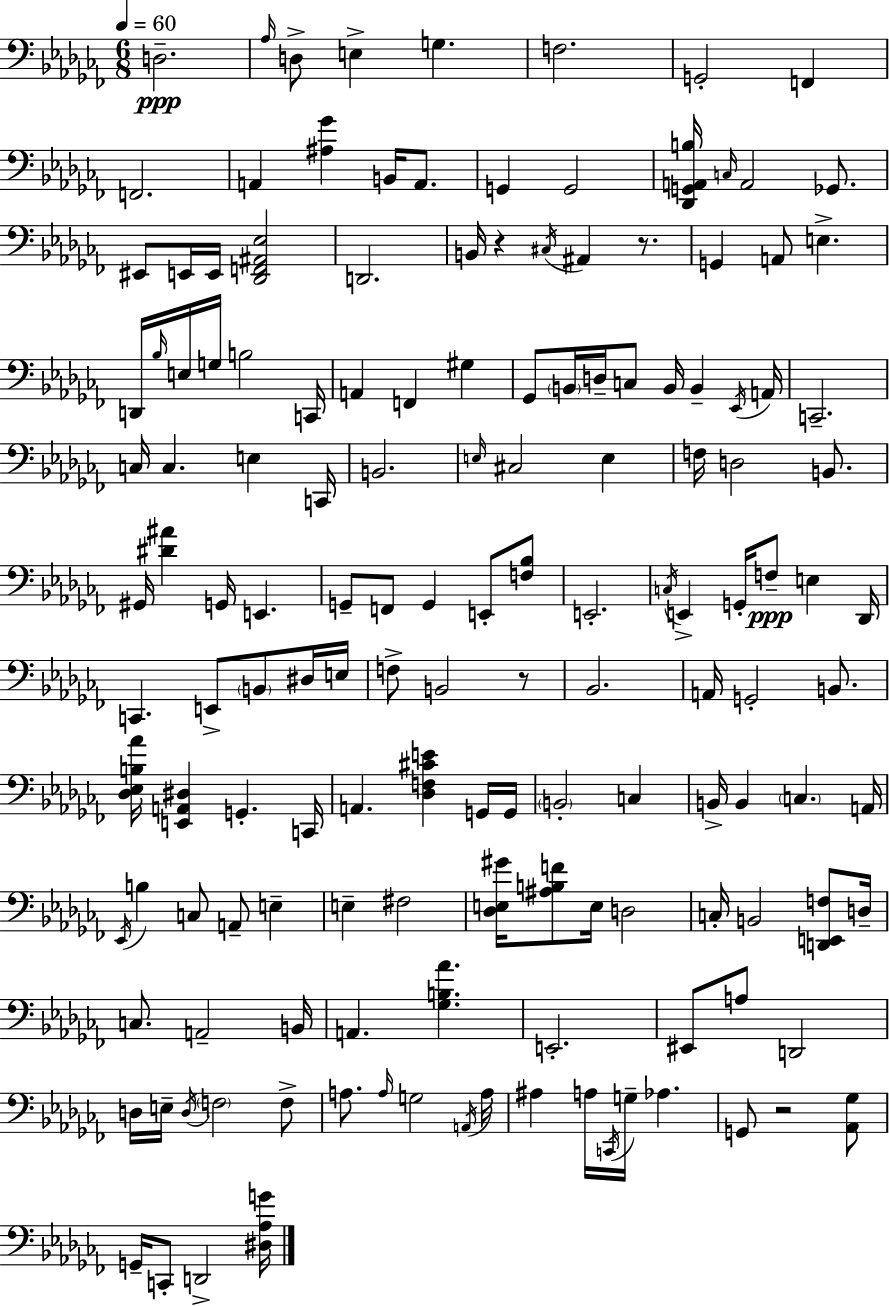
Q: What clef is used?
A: bass